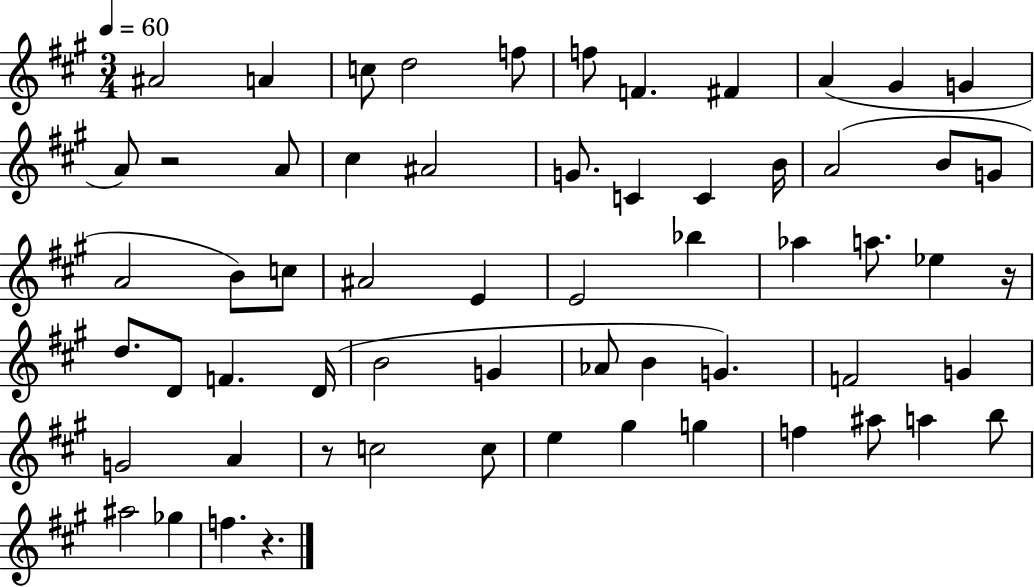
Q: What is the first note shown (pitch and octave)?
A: A#4